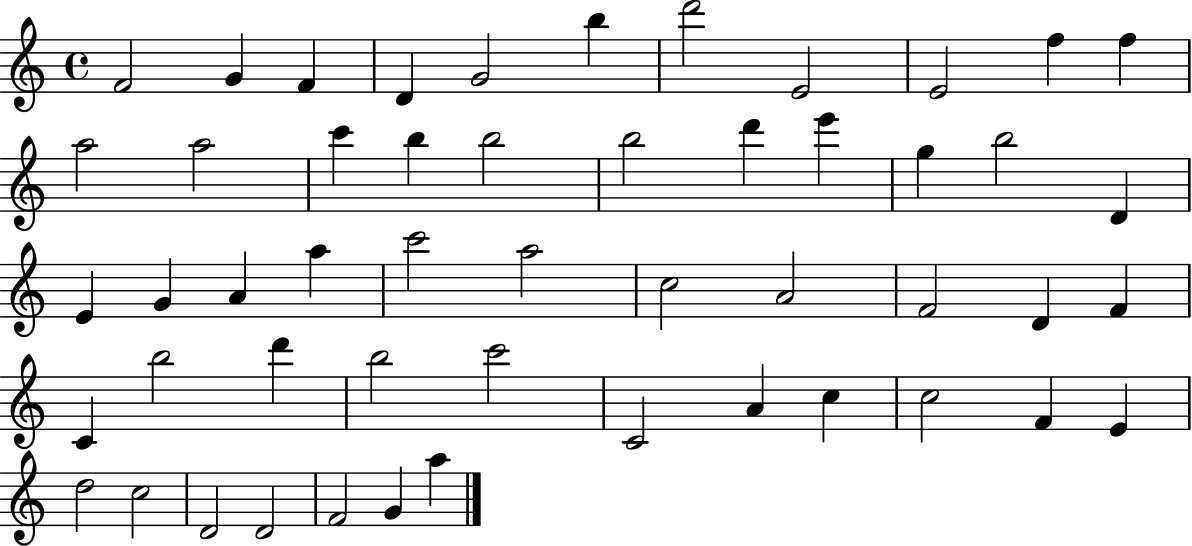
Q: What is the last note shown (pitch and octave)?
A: A5